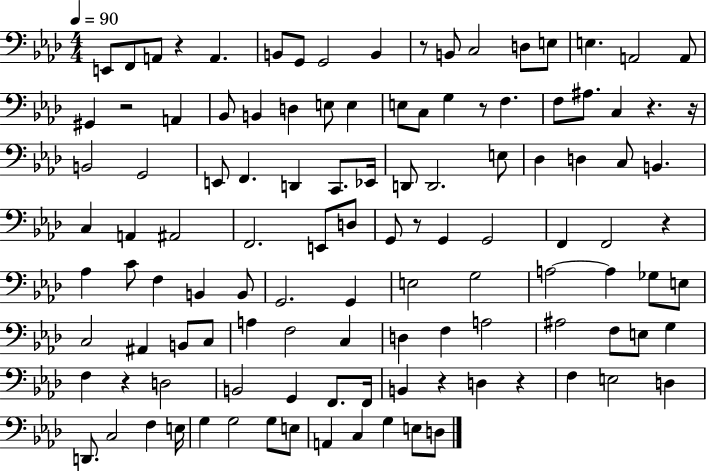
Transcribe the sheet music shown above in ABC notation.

X:1
T:
M:4/4
L:1/8
Q:1/4=90
K:Ab clef=bass
=E,, F,, =A,, z2 =A,,3 | =B,, G,, G,,4 =B,,2 | z =B,, C,4 =D, =E, | =E,3 =A,,4 =A,, |
^G,,2 z4 =A,,2 | B,, =B,,2 =D,2 =E, =E,2 | =E, C, G,2 z F,3 | F, ^A,3/2 C,2 z3 z/2 |
=B,,4 G,,4 | =E,, F,,3 =D,,2 C,,3/2 _E,,/2 | =D,, =D,,6 =E, | D,2 =D,2 C, =B,,3 |
C,2 =A,,2 ^A,,4 | F,,6 =E,, =D, | G,, z G,,2 G,,4 | F,,2 F,,4 z2 |
A,2 C F,2 =B,,2 =B,, | G,,6 G,,2 | =E,4 G,4 | =A,4- =A,2 _G, =E, |
C,4 ^A,,2 =B,, C, | =A,2 F,4 C,2 | =D,2 F,2 =A,4 | ^A,4 F, =E, G,2 |
F,2 z2 =D,4 | =B,,4 G,,2 F,,3/2 F,,/2 | =B,,2 z2 =D,2 z2 | F,2 =E,4 =D,2 |
=D,,3/2 C,4 F,2 =E,/2 | G,2 G,4 G, =E, | =A,,2 C,2 G,2 =E, =D, |]